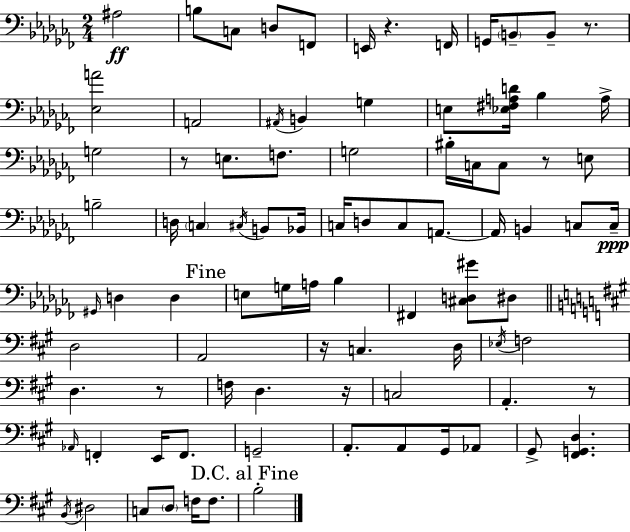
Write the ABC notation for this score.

X:1
T:
M:2/4
L:1/8
K:Abm clef=bass
!ff!^A,4 | =B, =C, =D, =F,, | =E,,/2 z3 =F,,/2 | =G,,/2 !tenuto!=B,, !tenuto!=B,, z3/2 |
[E,=A]4 | =A,,4 | {/^A,,/2} =B,,2 =G,2 | =E, [_E,^F,=A,=D]/2 B,2 !accent!=A,/2 |
=G,4 | z =E,3/2 =F,3/2 | =G,4 | .^B,/2 =C,/2 =C, z =E, |
!tenuto!=B,4 | =D,/2 =C,2 {/^C,/2} =B,, _B,,/2 | =C,/2 =D, =C, =A,,3/2- | =A,,/2 =B,,2 =C, !ppp!!tenuto!=C,/2 |
{^G,,/2} =D,2 =D,2 "^Fine"| =E, =G,/2 =A,/2 B,2 | ^F,,2 [^C,=D,^G] ^D, ||
K:A clef=bass
D,4 | A,,4 | z/2 =C,3 D,/2 | {/_E,/2} =F,4 |
D,3 z | =F,/2 D,3 z/2 | =C,4 | .A,,3 z |
{_A,,/2} .=F,,2 E,,/2 =F,,3/2 | !tenuto!=G,,4 | .A,,3/2 A,, G,,/2 _A,, | !accent!G,, [F,,=G,,D,]3 |
{/B,,/2} ^D,4 | =C, D, =F,/2 =F,3/2 | .B,4 "^D.C. al Fine"|]